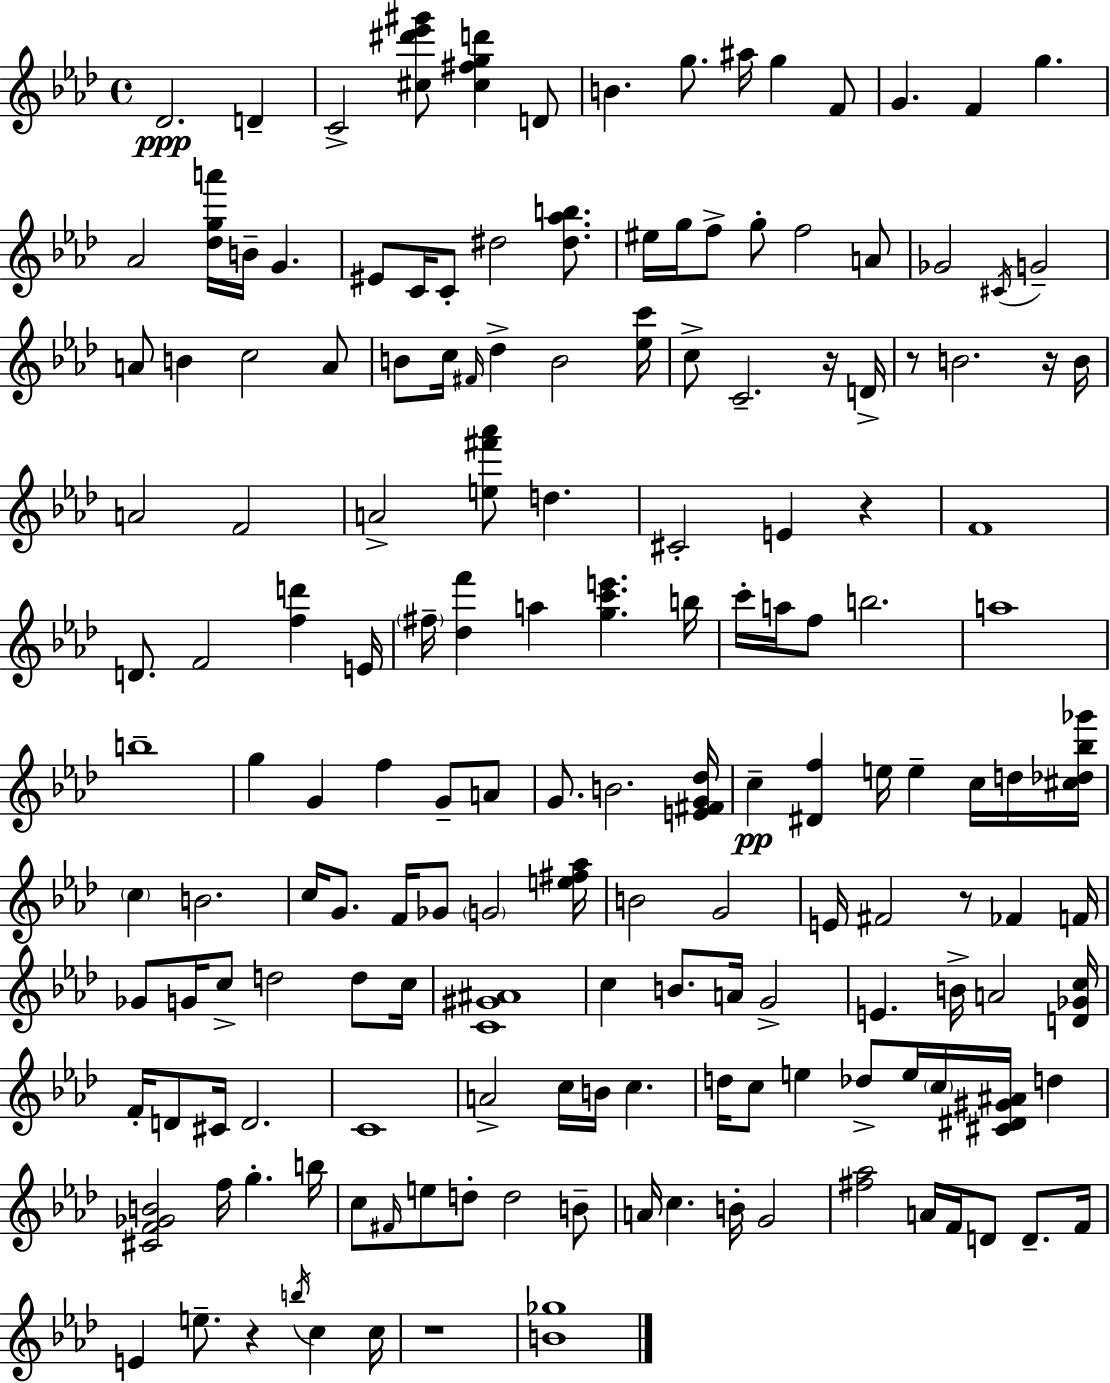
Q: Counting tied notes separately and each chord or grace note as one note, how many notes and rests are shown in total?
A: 164